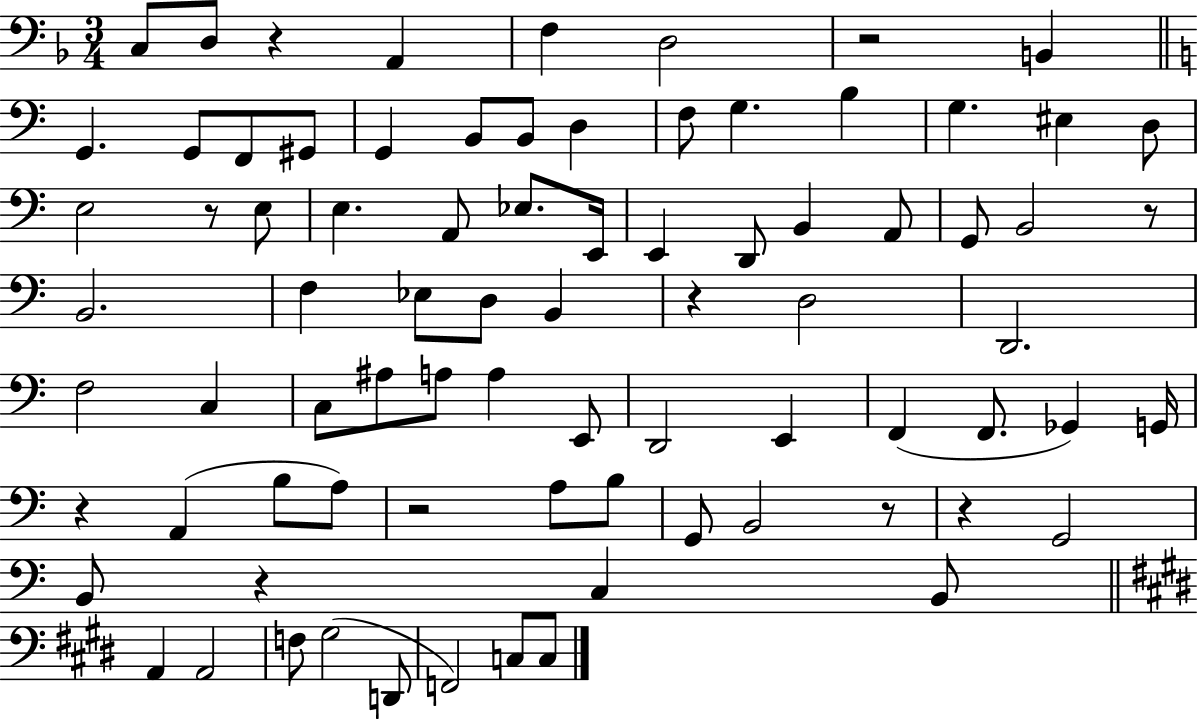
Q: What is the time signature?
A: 3/4